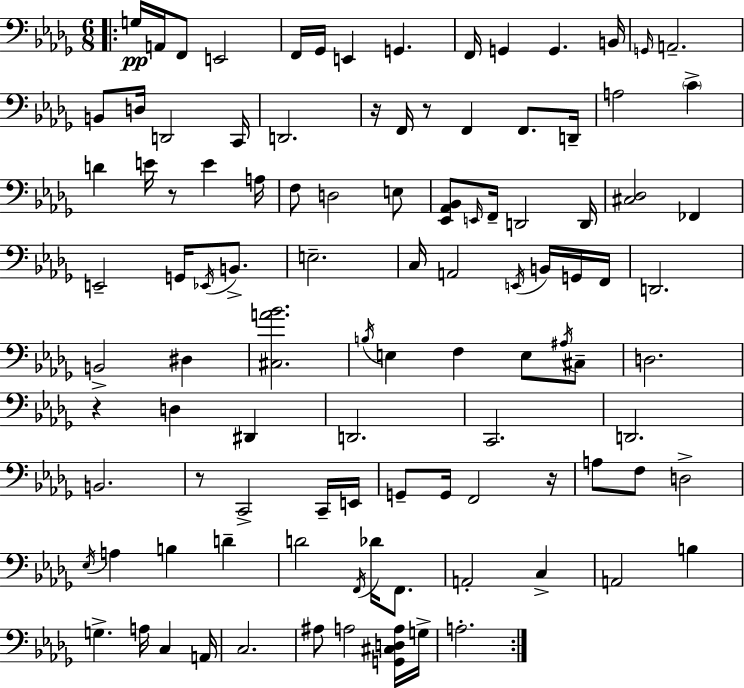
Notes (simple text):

G3/s A2/s F2/e E2/h F2/s Gb2/s E2/q G2/q. F2/s G2/q G2/q. B2/s {G2/s} A2/h. B2/e D3/s D2/h C2/s D2/h. R/s F2/s R/e F2/q F2/e. D2/s A3/h C4/q D4/q E4/s R/e E4/q A3/s F3/e D3/h E3/e [Eb2,Ab2,Bb2]/e {E2/s} F2/s D2/h D2/s [C#3,Db3]/h Fb2/q E2/h G2/s {Eb2/s} B2/e. E3/h. C3/s A2/h {E2/s} B2/s G2/s F2/s D2/h. B2/h D#3/q [C#3,A4,Bb4]/h. {B3/s} E3/q F3/q E3/e {A#3/s} C#3/e D3/h. R/q D3/q D#2/q D2/h. C2/h. D2/h. B2/h. R/e C2/h C2/s E2/s G2/e G2/s F2/h R/s A3/e F3/e D3/h {Eb3/s} A3/q B3/q D4/q D4/h {F2/s} Db4/s F2/e. A2/h C3/q A2/h B3/q G3/q. A3/s C3/q A2/s C3/h. A#3/e A3/h [G2,C#3,D3,A3]/s G3/s A3/h.